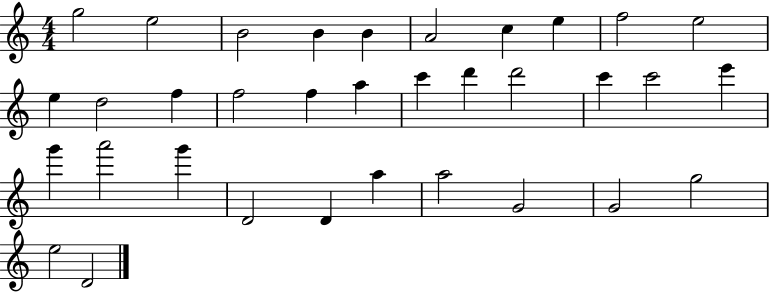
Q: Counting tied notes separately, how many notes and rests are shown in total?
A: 34